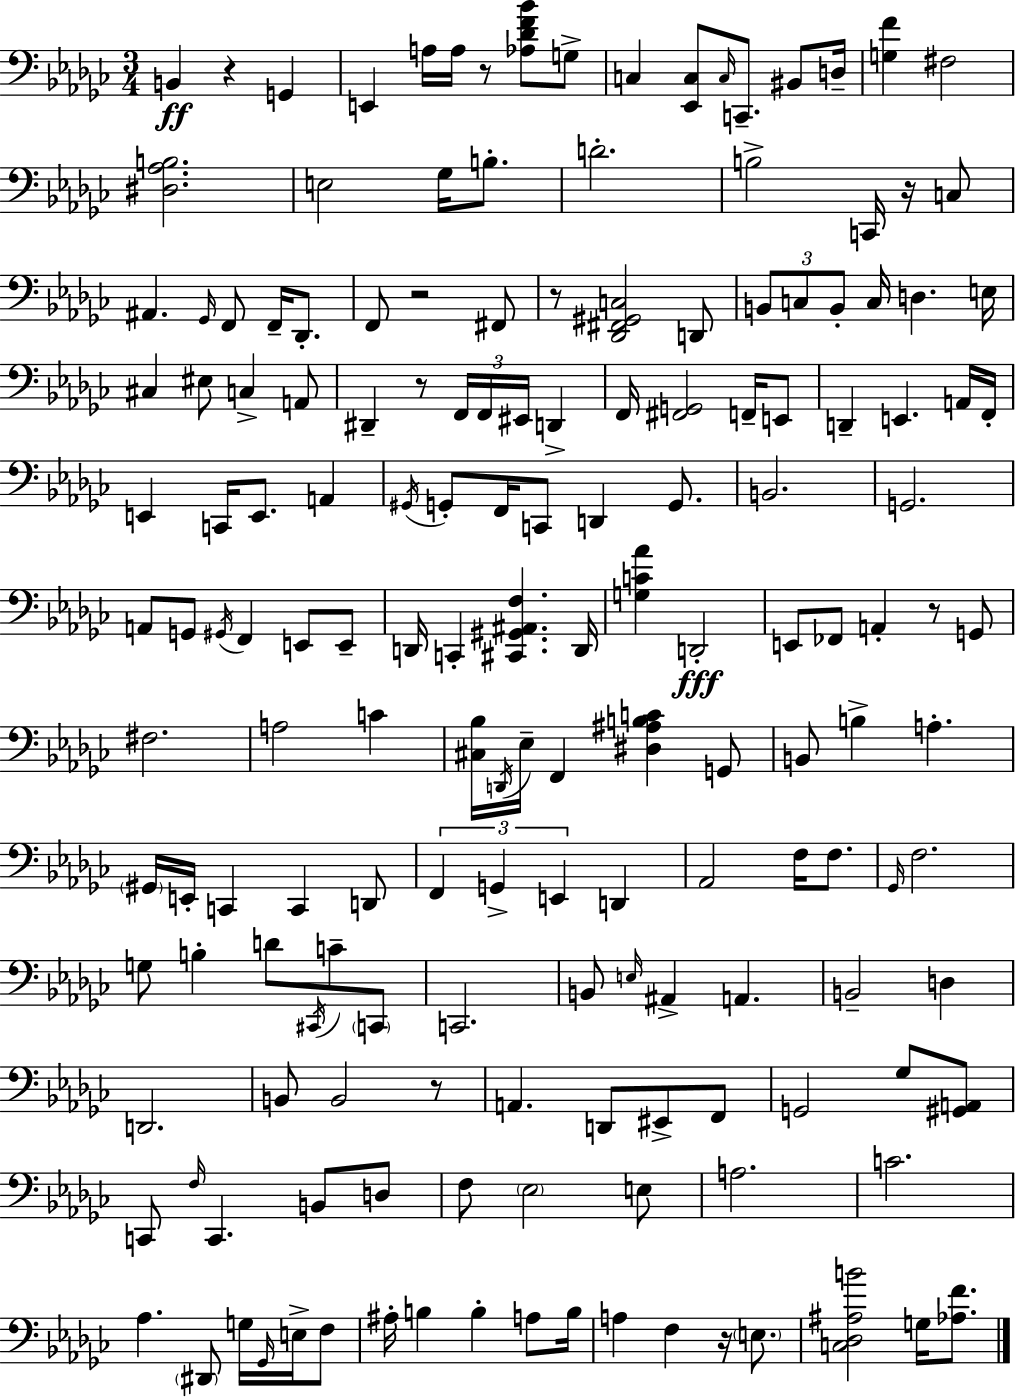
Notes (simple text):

B2/q R/q G2/q E2/q A3/s A3/s R/e [Ab3,Db4,F4,Bb4]/e G3/e C3/q [Eb2,C3]/e {C3/s} C2/e. B#2/e D3/s [G3,F4]/q F#3/h [D#3,Ab3,B3]/h. E3/h Gb3/s B3/e. D4/h. B3/h C2/s R/s C3/e A#2/q. {Gb2/s} F2/e F2/s Db2/e. F2/e R/h F#2/e R/e [Db2,F#2,G#2,C3]/h D2/e 3(B2/e C3/e B2/e) C3/s D3/q. E3/s C#3/q E#3/e C3/q A2/e D#2/q R/e 3(F2/s F2/s E#2/s) D2/q F2/s [F#2,G2]/h F2/s E2/e D2/q E2/q. A2/s F2/s E2/q C2/s E2/e. A2/q {G#2/s} G2/e F2/s C2/e D2/q G2/e. B2/h. G2/h. A2/e G2/e {G#2/s} F2/q E2/e E2/e D2/s C2/q [C#2,G#2,A#2,F3]/q. D2/s [G3,C4,Ab4]/q D2/h E2/e Fb2/e A2/q R/e G2/e F#3/h. A3/h C4/q [C#3,Bb3]/s {D2/s} Eb3/s F2/q [D#3,A#3,B3,C4]/q G2/e B2/e B3/q A3/q. G#2/s E2/s C2/q C2/q D2/e 3(F2/q G2/q E2/q) D2/q Ab2/h F3/s F3/e. {Gb2/s} F3/h. G3/e B3/q D4/e {C#2/s} C4/e C2/e C2/h. B2/e {E3/s} A#2/q A2/q. B2/h D3/q D2/h. B2/e B2/h R/e A2/q. D2/e E#2/e F2/e G2/h Gb3/e [G#2,A2]/e C2/e {F3/s} C2/q. B2/e D3/e F3/e Eb3/h E3/e A3/h. C4/h. Ab3/q. D#2/e G3/s {Gb2/s} E3/s F3/e A#3/s B3/q B3/q A3/e B3/s A3/q F3/q R/s E3/e. [C3,Db3,A#3,B4]/h G3/s [Ab3,F4]/e.